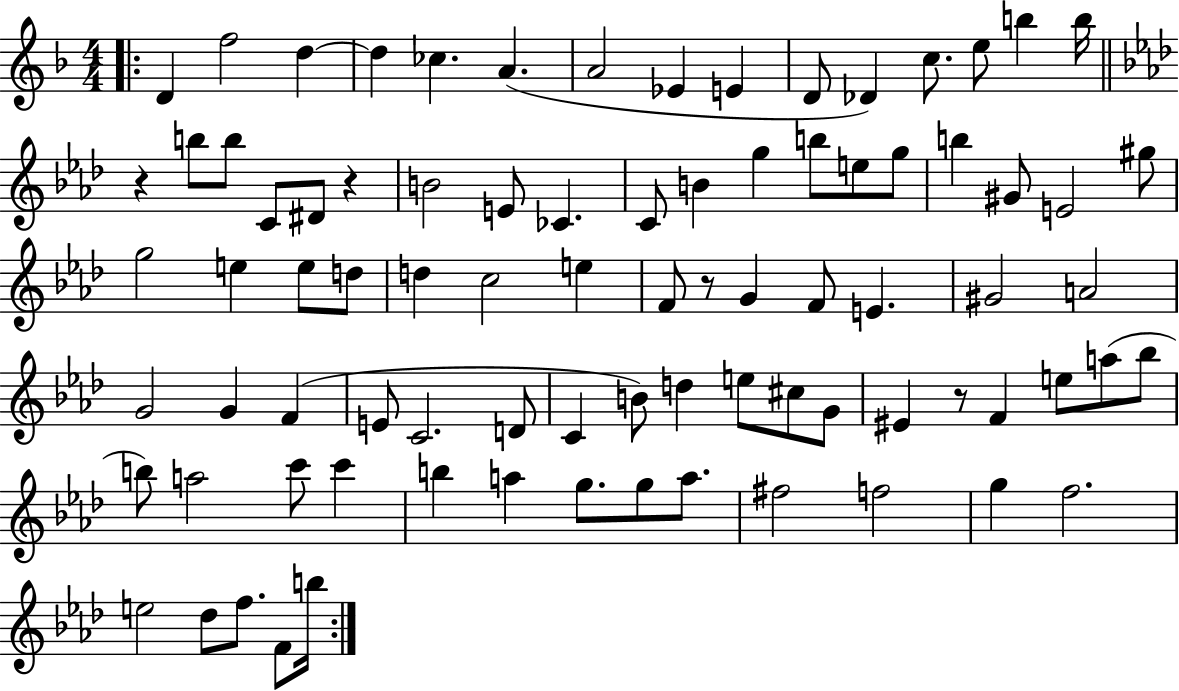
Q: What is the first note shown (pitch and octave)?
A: D4